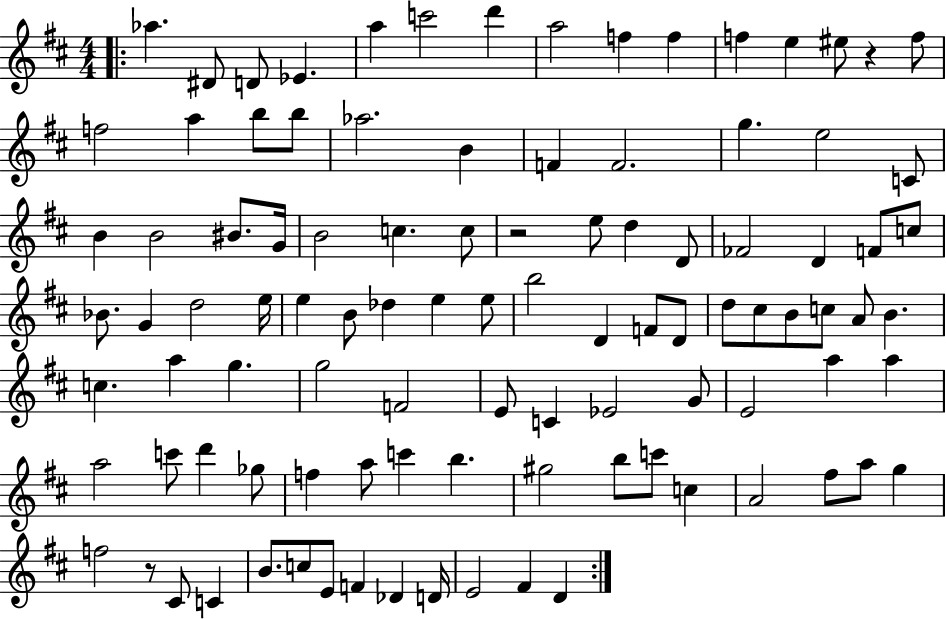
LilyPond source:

{
  \clef treble
  \numericTimeSignature
  \time 4/4
  \key d \major
  \repeat volta 2 { \bar ".|:" aes''4. dis'8 d'8 ees'4. | a''4 c'''2 d'''4 | a''2 f''4 f''4 | f''4 e''4 eis''8 r4 f''8 | \break f''2 a''4 b''8 b''8 | aes''2. b'4 | f'4 f'2. | g''4. e''2 c'8 | \break b'4 b'2 bis'8. g'16 | b'2 c''4. c''8 | r2 e''8 d''4 d'8 | fes'2 d'4 f'8 c''8 | \break bes'8. g'4 d''2 e''16 | e''4 b'8 des''4 e''4 e''8 | b''2 d'4 f'8 d'8 | d''8 cis''8 b'8 c''8 a'8 b'4. | \break c''4. a''4 g''4. | g''2 f'2 | e'8 c'4 ees'2 g'8 | e'2 a''4 a''4 | \break a''2 c'''8 d'''4 ges''8 | f''4 a''8 c'''4 b''4. | gis''2 b''8 c'''8 c''4 | a'2 fis''8 a''8 g''4 | \break f''2 r8 cis'8 c'4 | b'8. c''8 e'8 f'4 des'4 d'16 | e'2 fis'4 d'4 | }
}